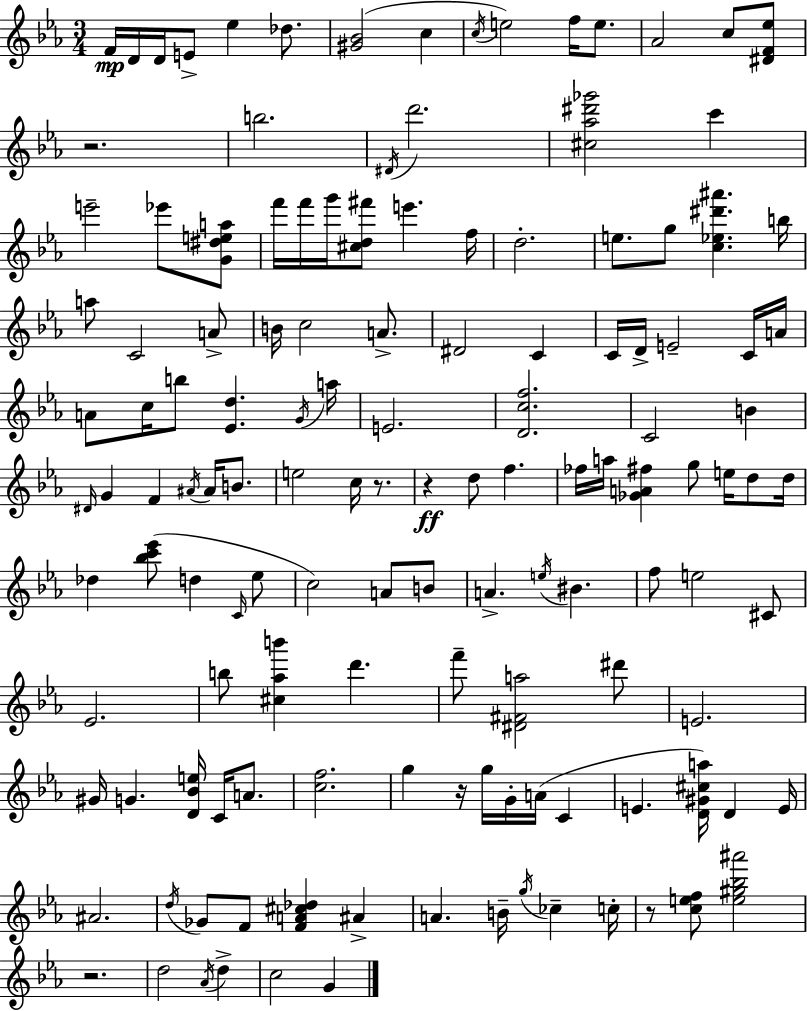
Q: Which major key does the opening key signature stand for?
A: Eb major